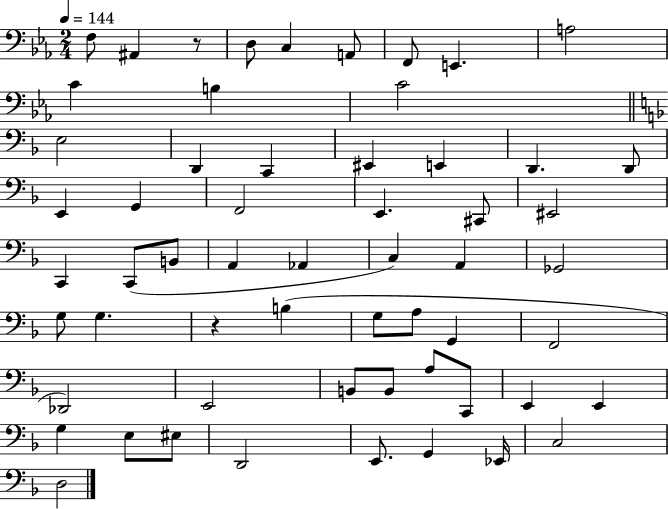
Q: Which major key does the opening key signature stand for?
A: Eb major